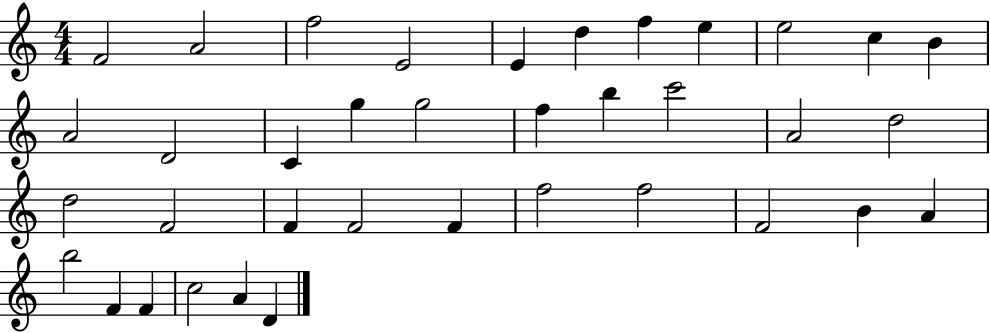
F4/h A4/h F5/h E4/h E4/q D5/q F5/q E5/q E5/h C5/q B4/q A4/h D4/h C4/q G5/q G5/h F5/q B5/q C6/h A4/h D5/h D5/h F4/h F4/q F4/h F4/q F5/h F5/h F4/h B4/q A4/q B5/h F4/q F4/q C5/h A4/q D4/q